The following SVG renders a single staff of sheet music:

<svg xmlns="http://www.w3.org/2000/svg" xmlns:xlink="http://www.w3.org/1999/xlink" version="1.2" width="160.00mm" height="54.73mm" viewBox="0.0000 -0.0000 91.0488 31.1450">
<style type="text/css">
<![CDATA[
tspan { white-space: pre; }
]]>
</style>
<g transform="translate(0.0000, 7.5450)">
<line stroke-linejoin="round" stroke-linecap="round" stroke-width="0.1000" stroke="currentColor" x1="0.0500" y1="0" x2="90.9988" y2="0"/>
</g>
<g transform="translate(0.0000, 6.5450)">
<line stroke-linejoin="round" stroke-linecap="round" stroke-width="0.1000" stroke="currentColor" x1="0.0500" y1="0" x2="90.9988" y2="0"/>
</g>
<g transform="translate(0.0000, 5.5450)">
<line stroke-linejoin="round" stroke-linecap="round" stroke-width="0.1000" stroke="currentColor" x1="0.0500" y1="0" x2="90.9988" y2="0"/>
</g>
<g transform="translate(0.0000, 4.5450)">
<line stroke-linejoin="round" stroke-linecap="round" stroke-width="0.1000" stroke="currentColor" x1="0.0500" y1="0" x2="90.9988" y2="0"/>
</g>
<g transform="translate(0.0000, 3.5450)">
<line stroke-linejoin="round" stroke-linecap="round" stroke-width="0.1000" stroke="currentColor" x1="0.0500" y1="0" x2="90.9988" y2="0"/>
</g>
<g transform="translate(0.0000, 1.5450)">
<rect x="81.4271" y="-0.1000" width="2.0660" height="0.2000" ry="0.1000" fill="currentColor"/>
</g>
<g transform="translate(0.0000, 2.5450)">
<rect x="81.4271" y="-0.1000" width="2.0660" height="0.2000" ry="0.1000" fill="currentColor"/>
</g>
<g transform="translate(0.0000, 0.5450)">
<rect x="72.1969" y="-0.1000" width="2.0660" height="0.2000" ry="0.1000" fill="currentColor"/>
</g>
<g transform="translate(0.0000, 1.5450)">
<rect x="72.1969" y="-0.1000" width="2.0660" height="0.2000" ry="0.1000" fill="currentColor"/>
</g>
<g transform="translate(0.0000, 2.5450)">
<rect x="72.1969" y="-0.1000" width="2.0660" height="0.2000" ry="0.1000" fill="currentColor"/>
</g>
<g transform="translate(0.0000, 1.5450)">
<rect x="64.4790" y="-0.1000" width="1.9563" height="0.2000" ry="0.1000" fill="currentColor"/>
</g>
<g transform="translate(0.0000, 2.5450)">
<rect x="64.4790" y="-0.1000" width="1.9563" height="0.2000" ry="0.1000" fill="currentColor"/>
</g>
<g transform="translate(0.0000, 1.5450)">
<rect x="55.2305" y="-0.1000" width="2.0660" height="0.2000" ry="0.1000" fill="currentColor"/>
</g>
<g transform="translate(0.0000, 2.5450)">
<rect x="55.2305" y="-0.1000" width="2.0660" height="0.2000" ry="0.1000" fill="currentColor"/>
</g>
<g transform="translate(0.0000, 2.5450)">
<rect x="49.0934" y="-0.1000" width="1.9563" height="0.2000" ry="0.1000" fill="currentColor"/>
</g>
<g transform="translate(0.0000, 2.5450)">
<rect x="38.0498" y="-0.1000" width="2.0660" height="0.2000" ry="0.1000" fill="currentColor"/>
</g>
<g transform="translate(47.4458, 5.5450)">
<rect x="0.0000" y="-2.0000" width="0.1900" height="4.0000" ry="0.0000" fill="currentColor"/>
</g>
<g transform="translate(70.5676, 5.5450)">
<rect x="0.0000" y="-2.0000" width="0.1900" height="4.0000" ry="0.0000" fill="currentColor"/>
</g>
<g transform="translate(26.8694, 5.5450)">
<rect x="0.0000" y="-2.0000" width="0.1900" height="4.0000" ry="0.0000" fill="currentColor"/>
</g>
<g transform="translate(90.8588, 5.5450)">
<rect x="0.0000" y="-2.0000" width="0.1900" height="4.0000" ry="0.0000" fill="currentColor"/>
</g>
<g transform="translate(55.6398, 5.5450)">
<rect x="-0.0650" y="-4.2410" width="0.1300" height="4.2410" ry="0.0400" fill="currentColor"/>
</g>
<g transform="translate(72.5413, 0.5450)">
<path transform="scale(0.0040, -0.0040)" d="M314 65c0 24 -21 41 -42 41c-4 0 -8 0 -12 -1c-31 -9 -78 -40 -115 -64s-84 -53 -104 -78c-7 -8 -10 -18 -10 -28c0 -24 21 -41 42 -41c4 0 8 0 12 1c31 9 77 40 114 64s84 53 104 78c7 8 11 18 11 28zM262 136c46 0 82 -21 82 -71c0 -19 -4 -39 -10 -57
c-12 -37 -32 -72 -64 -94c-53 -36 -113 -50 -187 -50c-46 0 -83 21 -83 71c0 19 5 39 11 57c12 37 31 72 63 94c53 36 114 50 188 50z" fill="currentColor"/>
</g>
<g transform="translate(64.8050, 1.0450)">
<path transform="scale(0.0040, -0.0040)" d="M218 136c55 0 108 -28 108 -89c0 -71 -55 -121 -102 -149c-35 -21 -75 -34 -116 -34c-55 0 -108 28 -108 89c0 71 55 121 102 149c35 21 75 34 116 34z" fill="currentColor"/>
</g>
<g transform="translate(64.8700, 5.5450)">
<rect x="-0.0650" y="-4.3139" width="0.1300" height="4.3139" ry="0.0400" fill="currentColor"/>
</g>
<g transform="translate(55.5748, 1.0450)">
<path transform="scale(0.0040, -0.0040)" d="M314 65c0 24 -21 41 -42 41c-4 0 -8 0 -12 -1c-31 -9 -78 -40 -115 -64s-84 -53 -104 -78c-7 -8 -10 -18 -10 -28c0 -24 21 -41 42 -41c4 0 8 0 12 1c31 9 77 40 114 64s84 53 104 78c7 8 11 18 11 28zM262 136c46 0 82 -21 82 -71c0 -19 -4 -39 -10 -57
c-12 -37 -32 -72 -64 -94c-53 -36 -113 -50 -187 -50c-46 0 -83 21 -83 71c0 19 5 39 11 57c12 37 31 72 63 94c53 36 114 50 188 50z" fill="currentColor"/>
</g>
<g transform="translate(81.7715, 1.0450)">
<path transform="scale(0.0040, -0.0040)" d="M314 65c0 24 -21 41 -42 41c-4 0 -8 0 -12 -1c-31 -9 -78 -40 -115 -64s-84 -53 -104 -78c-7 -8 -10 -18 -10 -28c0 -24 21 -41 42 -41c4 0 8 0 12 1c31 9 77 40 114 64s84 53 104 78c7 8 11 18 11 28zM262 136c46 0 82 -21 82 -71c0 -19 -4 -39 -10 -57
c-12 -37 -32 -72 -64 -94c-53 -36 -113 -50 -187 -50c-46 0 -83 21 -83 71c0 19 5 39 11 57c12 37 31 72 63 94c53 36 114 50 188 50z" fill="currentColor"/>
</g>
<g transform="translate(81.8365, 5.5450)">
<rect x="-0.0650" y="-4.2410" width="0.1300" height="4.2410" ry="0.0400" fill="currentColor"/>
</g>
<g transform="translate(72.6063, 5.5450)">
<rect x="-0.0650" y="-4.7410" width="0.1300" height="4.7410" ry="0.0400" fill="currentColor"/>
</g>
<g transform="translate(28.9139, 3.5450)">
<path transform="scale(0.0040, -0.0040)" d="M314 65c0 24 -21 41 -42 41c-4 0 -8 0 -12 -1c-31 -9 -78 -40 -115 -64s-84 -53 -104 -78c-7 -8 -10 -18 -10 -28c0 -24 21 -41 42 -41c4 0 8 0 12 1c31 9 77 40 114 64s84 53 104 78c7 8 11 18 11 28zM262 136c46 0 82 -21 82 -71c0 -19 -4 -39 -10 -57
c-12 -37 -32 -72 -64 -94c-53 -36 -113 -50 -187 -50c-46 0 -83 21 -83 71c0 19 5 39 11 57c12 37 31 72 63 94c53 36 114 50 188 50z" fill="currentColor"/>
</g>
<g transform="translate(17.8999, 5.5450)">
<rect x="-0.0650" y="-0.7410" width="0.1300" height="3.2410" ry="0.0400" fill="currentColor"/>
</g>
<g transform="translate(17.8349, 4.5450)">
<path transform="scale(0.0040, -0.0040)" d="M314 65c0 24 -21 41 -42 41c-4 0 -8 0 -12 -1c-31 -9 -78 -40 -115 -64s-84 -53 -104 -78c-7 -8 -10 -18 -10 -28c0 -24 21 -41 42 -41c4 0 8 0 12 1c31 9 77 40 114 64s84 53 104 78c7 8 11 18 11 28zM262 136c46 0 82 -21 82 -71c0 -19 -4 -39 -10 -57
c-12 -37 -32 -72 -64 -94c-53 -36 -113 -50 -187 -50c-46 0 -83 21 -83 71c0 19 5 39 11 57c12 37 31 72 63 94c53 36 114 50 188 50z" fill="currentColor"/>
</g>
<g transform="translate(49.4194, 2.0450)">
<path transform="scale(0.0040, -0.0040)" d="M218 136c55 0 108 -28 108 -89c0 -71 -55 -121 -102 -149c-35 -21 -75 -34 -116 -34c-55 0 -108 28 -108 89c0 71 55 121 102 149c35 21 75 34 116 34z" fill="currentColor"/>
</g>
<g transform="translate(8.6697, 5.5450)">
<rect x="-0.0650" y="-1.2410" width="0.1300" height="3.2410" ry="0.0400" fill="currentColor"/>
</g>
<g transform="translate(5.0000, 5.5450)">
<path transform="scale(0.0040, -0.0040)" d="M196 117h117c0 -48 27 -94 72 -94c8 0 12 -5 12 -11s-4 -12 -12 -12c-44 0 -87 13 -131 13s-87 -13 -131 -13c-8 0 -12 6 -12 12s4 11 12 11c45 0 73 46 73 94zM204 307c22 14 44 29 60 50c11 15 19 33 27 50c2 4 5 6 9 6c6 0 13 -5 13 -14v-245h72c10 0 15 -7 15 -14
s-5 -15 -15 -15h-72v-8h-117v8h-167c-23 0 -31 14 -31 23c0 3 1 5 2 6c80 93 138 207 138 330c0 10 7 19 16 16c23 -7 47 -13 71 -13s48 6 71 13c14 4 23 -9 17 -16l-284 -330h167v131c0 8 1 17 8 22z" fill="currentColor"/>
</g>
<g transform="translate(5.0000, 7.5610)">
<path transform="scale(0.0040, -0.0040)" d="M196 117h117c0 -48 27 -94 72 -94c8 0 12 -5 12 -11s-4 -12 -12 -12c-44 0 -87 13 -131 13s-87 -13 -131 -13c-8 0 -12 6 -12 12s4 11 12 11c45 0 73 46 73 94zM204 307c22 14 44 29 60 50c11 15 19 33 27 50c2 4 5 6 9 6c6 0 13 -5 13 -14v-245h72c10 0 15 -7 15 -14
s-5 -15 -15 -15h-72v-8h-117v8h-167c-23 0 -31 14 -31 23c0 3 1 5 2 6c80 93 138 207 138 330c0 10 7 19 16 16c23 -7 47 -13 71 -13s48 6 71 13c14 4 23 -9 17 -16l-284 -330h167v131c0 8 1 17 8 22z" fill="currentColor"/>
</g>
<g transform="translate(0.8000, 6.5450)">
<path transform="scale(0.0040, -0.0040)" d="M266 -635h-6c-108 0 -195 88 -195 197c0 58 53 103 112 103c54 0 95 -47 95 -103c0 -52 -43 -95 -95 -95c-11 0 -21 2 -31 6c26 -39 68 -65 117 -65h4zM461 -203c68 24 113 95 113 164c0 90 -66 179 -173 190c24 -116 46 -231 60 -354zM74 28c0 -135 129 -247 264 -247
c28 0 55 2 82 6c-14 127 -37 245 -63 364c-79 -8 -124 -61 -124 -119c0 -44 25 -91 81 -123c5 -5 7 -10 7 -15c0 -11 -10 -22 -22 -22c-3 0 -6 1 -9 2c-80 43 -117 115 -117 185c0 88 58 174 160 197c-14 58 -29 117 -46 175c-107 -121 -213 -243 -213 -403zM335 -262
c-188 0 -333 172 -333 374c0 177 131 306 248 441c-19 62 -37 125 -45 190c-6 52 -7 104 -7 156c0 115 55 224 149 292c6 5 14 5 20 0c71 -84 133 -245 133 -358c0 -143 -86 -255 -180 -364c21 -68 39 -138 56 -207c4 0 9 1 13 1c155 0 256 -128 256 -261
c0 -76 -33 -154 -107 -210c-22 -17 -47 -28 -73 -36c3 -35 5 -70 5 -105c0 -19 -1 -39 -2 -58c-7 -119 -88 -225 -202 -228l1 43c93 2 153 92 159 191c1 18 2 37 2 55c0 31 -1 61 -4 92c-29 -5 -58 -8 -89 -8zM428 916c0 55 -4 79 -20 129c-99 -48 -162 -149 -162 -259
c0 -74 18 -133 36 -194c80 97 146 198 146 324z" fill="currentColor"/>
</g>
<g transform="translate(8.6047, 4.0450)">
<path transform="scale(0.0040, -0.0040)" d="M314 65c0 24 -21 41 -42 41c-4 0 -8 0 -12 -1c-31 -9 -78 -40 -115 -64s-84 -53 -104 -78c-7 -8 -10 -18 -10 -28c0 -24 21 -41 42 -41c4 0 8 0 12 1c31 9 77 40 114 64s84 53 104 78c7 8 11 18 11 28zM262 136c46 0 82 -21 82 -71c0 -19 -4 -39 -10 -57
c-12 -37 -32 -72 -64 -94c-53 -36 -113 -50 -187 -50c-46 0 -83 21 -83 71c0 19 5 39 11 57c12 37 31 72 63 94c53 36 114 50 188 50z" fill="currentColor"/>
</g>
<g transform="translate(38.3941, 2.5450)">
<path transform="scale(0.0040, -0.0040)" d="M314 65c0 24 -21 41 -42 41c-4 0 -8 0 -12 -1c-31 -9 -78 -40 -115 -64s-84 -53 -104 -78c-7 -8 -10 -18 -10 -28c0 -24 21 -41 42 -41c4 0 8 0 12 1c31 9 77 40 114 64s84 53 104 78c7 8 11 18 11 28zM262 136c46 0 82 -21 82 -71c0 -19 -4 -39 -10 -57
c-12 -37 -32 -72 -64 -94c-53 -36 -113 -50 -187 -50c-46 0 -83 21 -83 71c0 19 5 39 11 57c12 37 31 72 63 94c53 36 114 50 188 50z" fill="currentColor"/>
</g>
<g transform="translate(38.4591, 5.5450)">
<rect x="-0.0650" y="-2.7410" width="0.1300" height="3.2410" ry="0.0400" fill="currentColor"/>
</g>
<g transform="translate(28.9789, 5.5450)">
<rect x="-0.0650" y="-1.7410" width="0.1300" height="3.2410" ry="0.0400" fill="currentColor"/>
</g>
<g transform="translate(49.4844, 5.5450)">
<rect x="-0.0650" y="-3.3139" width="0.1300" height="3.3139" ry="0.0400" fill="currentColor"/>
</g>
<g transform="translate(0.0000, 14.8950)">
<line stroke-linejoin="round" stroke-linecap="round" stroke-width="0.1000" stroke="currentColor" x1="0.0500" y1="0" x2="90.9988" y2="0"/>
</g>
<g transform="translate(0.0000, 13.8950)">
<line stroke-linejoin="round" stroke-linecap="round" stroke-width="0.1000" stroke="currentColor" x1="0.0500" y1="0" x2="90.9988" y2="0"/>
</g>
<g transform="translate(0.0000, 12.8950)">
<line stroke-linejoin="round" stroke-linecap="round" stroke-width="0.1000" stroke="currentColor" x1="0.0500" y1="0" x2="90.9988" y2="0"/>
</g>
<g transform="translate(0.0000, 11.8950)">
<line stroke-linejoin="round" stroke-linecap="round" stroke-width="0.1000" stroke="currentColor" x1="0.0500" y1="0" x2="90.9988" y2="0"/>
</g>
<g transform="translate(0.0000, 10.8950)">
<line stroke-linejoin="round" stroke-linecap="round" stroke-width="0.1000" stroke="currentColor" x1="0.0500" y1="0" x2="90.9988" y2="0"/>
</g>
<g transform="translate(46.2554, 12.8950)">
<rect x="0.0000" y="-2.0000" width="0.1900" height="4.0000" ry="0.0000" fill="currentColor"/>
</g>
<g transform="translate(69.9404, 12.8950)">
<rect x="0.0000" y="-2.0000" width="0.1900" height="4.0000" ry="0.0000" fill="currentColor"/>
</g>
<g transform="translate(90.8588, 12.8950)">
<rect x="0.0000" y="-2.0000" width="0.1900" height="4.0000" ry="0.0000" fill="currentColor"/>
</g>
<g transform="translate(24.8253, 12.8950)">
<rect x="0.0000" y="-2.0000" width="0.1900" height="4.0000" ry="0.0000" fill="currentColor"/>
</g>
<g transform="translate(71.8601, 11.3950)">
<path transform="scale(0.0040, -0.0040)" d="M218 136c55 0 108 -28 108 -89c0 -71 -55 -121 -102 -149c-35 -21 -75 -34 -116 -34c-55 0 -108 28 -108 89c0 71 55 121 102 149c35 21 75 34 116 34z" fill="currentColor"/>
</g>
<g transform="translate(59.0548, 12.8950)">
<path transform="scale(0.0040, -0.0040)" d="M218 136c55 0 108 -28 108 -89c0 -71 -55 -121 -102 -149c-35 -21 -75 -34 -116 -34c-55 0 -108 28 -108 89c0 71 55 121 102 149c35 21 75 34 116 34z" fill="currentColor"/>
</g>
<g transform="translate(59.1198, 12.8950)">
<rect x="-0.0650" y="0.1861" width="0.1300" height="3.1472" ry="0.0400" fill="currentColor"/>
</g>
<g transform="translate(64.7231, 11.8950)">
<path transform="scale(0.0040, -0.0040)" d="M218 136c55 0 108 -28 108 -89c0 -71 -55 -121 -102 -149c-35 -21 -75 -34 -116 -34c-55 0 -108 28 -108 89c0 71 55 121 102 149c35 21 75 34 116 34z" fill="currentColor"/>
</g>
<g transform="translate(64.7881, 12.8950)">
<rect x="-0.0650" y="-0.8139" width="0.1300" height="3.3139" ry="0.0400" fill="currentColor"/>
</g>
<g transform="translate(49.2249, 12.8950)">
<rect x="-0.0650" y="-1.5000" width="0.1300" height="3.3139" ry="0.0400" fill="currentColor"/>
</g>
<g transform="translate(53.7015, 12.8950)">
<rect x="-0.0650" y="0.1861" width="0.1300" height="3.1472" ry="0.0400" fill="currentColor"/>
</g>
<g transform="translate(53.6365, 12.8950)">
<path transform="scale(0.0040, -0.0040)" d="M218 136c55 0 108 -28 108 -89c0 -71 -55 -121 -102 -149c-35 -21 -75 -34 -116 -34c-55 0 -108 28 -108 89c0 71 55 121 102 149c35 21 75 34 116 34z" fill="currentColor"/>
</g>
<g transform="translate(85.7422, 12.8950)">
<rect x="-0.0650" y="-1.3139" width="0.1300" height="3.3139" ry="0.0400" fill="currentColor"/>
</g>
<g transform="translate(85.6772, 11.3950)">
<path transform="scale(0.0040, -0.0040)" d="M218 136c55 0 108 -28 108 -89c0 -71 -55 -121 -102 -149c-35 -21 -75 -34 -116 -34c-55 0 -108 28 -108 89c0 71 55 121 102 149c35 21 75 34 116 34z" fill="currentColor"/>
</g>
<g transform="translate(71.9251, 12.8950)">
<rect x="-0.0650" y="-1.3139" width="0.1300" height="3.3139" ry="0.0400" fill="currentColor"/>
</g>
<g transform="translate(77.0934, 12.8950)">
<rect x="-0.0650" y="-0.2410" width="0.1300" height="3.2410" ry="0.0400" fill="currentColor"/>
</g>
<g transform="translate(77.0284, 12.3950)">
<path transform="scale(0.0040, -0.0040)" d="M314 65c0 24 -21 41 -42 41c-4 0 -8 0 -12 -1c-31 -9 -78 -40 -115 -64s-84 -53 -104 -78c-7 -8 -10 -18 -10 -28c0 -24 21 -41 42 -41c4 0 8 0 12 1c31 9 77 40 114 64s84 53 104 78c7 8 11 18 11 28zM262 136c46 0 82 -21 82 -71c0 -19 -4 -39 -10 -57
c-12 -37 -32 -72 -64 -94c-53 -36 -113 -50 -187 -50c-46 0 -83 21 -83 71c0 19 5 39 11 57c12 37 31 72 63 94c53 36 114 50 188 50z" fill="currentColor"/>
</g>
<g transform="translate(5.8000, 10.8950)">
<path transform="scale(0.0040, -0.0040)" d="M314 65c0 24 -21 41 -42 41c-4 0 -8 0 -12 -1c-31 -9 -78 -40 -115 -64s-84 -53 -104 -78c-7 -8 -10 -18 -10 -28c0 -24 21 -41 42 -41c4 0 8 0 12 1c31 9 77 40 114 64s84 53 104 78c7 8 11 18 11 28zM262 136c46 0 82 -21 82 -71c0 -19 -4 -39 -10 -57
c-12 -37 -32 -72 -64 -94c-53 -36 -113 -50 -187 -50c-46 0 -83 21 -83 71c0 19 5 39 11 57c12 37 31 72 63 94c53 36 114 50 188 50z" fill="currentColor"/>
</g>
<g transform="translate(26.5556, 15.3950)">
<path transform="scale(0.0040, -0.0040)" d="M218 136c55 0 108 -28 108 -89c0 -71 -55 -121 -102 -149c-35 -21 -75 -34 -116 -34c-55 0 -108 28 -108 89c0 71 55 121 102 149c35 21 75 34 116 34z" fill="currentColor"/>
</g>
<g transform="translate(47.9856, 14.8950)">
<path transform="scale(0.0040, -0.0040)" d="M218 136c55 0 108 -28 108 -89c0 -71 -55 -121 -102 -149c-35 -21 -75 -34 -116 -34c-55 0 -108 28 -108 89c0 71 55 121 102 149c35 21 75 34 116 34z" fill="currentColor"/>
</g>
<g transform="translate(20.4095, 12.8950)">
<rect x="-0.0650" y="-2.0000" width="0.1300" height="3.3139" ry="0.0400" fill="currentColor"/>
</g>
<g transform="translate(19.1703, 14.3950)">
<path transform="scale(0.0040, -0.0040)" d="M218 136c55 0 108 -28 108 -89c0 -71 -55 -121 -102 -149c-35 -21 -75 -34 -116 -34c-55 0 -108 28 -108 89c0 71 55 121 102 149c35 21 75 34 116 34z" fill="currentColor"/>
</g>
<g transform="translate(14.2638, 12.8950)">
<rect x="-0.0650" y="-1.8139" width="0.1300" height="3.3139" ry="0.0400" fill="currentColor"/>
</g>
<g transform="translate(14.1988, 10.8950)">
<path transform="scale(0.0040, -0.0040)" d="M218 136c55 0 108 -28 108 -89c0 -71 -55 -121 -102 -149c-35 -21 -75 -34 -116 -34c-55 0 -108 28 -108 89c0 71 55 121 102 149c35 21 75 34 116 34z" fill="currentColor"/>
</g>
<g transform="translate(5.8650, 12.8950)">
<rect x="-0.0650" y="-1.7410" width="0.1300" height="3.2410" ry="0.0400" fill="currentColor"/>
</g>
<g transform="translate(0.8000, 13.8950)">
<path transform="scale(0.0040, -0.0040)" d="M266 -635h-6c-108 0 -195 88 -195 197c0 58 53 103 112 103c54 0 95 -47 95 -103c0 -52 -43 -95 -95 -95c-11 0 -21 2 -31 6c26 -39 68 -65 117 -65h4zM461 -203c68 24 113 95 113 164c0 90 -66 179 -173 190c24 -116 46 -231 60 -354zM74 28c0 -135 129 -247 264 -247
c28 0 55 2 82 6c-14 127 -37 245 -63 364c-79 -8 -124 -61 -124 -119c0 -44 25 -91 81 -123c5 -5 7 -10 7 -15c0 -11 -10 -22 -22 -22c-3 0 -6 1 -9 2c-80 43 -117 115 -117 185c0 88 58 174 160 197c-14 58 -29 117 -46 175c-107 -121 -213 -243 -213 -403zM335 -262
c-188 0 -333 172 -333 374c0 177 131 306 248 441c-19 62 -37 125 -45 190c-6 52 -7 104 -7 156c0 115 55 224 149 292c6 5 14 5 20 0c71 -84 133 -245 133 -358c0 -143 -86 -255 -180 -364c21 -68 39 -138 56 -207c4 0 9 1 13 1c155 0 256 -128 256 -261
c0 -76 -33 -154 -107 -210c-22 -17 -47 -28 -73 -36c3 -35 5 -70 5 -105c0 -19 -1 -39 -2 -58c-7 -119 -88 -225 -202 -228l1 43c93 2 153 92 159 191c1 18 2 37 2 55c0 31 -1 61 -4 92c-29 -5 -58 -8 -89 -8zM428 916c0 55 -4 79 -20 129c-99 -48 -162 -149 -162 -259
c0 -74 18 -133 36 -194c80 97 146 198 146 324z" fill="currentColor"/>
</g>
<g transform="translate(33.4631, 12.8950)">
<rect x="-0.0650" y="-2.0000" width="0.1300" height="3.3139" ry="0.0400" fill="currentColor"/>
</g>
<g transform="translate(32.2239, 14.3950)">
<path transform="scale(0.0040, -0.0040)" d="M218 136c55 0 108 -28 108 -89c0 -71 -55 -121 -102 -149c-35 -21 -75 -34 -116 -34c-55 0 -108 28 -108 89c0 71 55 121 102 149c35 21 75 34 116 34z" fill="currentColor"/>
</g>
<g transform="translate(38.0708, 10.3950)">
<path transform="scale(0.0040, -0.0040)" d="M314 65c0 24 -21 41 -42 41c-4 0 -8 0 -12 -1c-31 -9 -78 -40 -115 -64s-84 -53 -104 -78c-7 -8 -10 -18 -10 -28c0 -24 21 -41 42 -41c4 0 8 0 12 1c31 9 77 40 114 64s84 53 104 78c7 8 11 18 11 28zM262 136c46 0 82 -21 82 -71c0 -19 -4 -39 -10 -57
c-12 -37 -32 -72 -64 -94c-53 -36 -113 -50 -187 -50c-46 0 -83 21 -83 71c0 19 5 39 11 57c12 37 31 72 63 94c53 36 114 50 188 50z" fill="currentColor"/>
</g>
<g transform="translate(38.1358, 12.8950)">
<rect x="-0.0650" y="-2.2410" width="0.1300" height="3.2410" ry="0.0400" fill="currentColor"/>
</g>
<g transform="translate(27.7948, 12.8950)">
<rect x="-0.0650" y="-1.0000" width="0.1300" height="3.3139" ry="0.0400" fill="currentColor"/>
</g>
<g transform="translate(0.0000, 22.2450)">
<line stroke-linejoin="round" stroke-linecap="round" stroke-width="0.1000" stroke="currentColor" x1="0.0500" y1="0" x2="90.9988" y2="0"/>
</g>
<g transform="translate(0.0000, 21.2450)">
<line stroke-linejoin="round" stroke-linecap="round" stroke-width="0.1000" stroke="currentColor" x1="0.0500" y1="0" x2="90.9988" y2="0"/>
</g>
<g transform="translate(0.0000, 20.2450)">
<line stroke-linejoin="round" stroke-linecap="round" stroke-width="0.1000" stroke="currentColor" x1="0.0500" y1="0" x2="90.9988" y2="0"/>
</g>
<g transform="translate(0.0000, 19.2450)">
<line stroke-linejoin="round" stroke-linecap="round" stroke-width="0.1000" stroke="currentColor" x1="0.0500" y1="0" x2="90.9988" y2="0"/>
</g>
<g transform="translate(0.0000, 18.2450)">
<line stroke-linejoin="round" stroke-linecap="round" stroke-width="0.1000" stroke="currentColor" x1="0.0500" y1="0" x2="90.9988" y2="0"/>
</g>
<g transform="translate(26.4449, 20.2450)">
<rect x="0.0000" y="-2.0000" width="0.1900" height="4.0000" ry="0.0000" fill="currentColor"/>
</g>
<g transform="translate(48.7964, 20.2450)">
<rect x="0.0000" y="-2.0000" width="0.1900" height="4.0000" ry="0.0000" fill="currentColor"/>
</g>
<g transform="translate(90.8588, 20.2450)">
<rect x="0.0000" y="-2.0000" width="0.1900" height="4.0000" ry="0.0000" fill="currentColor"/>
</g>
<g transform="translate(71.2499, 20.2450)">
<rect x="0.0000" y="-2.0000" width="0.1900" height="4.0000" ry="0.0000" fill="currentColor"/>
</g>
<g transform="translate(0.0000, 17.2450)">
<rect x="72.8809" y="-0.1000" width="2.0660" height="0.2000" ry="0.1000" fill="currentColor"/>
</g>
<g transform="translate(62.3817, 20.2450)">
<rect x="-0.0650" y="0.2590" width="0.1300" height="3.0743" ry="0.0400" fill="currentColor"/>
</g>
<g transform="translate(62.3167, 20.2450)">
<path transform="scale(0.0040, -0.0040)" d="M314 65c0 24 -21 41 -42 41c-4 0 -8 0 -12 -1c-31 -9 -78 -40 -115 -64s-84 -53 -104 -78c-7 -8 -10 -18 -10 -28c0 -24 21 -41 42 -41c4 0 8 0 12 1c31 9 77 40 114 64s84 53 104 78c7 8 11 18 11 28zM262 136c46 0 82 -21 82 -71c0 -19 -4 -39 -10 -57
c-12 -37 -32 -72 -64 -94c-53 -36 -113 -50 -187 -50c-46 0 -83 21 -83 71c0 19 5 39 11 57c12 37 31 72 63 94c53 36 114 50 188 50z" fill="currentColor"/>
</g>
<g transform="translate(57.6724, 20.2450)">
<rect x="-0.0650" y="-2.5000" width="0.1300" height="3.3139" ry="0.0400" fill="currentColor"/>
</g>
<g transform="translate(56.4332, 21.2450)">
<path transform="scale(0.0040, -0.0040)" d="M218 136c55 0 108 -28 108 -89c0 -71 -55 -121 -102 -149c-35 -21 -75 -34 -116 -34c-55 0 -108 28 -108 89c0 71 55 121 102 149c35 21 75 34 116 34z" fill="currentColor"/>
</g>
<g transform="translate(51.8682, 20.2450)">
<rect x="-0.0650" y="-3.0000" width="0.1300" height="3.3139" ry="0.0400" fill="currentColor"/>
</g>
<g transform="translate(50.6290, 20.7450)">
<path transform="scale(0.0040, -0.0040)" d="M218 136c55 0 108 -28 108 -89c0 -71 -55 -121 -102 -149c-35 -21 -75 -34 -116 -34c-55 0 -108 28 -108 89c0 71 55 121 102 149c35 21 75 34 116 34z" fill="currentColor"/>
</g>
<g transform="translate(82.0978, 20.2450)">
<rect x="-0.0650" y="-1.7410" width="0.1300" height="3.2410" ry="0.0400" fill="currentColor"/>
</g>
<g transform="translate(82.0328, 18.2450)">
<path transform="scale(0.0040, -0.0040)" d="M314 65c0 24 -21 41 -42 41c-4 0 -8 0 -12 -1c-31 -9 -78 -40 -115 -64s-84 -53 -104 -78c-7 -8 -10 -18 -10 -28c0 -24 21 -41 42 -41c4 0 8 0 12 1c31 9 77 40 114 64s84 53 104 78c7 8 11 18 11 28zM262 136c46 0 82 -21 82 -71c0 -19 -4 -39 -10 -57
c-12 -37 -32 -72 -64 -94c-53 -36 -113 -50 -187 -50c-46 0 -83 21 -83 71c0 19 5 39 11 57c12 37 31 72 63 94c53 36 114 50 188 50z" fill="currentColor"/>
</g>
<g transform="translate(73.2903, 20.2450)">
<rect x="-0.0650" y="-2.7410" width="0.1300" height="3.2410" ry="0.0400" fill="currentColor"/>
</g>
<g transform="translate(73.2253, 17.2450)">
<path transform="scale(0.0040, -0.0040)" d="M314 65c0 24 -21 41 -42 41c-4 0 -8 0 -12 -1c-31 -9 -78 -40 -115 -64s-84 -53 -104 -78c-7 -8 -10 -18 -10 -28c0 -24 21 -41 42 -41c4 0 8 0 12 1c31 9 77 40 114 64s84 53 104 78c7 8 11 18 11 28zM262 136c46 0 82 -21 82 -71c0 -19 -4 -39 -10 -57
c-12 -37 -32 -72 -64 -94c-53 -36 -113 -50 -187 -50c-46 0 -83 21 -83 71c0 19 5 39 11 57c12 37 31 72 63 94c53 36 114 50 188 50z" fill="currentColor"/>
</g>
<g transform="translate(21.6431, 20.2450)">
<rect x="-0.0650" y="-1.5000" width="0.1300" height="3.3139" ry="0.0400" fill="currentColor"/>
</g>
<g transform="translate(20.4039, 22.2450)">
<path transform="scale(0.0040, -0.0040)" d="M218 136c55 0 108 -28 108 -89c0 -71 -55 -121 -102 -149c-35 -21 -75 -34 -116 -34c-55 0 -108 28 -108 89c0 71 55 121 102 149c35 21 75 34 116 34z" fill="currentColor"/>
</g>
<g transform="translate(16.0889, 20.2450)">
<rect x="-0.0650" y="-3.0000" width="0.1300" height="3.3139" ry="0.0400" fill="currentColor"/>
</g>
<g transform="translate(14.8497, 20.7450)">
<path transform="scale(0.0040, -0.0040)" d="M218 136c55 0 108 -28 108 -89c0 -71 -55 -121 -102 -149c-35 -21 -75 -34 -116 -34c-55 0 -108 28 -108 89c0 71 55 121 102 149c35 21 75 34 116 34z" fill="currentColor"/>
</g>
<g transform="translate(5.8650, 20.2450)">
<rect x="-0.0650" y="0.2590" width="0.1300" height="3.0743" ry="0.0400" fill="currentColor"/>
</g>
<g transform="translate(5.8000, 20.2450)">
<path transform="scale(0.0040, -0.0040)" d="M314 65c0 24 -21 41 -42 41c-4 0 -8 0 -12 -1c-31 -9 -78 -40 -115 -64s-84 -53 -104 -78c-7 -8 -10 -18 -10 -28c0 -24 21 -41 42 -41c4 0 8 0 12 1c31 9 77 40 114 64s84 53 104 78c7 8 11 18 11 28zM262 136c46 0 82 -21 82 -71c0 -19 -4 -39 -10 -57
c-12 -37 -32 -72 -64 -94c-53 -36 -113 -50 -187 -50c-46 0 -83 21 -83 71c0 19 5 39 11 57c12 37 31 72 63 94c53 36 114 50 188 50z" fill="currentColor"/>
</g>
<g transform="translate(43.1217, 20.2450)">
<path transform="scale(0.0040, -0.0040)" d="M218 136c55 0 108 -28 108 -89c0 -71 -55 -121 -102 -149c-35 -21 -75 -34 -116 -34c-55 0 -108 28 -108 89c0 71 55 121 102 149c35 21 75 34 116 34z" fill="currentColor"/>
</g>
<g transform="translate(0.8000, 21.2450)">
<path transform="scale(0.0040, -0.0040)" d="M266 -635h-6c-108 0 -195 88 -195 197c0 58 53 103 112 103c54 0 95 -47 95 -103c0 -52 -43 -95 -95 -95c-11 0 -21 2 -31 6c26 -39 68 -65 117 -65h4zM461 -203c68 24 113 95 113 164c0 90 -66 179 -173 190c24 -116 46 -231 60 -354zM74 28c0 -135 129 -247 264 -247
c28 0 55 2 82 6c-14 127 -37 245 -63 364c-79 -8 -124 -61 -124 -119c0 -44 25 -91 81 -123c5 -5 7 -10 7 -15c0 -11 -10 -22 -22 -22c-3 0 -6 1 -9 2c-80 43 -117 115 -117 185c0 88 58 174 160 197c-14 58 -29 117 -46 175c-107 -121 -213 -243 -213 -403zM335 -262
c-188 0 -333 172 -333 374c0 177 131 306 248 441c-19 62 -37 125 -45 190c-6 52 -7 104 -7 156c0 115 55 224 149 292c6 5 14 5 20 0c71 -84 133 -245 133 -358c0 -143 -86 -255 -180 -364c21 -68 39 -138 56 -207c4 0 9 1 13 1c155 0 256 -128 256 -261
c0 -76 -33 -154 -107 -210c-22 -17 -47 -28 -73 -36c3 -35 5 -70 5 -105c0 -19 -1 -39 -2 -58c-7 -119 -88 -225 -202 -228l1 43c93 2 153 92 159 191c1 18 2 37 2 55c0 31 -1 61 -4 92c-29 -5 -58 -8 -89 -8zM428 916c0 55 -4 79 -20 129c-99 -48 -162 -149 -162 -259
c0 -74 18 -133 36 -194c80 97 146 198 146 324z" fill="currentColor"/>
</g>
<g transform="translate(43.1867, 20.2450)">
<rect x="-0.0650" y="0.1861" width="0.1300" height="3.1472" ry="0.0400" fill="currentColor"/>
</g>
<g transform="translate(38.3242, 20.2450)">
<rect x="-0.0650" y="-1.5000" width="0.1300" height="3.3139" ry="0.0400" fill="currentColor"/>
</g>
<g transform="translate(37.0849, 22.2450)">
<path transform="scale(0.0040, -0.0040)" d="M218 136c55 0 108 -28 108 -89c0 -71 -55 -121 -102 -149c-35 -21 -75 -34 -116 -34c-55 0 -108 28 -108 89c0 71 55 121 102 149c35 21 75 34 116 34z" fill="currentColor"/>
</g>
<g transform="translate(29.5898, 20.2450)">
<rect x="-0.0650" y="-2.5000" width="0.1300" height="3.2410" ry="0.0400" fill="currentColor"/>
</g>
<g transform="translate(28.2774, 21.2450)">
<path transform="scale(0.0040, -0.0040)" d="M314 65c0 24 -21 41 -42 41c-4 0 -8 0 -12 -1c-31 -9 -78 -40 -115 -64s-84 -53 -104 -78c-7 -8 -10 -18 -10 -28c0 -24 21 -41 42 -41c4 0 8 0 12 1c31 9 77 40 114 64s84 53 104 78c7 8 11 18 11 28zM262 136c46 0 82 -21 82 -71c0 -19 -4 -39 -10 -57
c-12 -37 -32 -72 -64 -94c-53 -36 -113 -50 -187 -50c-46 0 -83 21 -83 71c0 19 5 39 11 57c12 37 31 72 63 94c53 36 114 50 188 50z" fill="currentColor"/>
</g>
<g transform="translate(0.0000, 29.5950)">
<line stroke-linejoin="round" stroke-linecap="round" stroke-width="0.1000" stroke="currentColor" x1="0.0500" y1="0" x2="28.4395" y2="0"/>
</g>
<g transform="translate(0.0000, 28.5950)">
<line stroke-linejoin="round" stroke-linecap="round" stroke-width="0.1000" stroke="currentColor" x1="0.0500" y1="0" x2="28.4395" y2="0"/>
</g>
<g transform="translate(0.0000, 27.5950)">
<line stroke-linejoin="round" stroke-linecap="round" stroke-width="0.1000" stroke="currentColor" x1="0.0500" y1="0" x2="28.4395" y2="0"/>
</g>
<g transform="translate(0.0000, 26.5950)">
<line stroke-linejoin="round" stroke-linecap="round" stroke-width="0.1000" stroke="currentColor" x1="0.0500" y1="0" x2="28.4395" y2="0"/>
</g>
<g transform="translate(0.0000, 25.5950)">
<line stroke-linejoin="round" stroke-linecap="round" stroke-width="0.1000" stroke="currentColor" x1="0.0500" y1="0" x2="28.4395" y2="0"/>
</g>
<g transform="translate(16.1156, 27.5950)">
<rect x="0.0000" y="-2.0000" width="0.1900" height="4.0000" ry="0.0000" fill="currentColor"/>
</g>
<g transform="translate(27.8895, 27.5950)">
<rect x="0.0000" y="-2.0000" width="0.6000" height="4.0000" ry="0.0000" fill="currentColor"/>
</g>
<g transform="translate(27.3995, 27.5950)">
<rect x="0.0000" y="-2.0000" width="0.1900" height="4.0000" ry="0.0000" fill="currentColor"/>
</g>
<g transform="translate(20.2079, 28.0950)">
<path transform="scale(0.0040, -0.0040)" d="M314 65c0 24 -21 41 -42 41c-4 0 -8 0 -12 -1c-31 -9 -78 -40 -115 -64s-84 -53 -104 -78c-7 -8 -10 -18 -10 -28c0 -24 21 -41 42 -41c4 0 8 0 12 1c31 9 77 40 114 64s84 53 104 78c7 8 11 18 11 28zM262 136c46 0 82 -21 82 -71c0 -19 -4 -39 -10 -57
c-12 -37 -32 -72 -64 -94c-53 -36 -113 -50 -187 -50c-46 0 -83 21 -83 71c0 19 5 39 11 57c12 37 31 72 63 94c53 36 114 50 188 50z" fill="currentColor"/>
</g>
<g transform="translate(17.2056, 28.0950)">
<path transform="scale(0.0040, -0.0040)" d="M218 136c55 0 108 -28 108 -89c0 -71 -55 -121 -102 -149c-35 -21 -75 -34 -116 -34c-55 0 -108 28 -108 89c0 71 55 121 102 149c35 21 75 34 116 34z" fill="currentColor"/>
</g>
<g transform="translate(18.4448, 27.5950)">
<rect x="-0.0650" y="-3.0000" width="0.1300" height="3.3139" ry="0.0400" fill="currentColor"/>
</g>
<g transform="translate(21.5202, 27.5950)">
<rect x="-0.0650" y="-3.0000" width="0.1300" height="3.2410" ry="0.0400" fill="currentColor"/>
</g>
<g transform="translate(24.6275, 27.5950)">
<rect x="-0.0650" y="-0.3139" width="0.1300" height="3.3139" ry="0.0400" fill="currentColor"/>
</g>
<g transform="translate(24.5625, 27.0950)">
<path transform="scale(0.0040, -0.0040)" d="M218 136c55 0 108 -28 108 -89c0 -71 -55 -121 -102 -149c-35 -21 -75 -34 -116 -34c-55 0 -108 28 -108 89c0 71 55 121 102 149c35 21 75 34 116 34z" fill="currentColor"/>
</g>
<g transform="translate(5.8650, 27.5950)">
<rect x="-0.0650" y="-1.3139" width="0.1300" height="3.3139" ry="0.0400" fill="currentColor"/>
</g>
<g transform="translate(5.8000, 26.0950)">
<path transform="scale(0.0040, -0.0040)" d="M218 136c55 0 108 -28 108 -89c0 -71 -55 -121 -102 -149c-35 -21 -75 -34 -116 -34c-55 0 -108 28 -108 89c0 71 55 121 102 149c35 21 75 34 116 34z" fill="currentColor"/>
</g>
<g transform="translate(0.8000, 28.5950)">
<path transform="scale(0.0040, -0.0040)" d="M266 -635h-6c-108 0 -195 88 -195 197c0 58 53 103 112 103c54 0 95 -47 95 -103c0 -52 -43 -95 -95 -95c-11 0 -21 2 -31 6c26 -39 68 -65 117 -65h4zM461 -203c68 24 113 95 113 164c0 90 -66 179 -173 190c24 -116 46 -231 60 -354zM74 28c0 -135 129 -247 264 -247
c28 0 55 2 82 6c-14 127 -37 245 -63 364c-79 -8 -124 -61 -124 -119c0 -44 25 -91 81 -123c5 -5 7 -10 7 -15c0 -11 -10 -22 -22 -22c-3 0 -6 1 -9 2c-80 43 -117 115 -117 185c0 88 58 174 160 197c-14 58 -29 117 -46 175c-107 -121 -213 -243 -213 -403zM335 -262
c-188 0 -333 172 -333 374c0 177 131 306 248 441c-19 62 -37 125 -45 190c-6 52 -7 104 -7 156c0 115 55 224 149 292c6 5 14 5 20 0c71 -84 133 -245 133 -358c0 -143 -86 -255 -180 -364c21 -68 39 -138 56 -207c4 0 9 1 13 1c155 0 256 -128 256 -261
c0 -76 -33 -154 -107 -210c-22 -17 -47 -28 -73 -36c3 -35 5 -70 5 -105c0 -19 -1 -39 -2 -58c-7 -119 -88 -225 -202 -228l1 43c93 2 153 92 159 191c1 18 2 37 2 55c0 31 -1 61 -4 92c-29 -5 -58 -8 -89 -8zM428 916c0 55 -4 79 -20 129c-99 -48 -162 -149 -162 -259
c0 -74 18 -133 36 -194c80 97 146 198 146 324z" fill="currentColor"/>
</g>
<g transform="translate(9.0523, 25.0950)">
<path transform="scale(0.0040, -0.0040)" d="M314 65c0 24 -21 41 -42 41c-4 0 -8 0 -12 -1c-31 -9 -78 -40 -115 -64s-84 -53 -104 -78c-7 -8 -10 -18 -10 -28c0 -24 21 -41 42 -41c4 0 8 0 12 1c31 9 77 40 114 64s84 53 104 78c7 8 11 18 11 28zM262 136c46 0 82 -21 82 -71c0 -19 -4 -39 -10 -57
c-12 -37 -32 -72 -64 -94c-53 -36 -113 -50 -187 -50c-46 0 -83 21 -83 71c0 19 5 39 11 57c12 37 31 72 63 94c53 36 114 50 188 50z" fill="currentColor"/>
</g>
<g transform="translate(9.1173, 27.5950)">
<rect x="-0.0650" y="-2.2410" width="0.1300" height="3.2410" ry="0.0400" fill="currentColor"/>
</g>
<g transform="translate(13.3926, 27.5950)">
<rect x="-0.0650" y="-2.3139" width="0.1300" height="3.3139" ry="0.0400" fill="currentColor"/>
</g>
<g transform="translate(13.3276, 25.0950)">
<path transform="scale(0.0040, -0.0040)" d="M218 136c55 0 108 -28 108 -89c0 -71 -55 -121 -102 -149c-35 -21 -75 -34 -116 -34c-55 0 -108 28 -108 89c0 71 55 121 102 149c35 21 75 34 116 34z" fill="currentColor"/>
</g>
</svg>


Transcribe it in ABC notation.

X:1
T:
M:4/4
L:1/8
K:C
e4 d4 | f4 a4 | b2 d'4 d'2 | e'4 d'4 |
f4 f2 F2 | D2 F2 g4 | E2 B2 B2 d2 | e2 c4 e2 |
B4 A2 E2 | G4 E2 B2 | A2 G2 B4 | a4 f4 |
e2 g4 g2 | A2 A4 c2 |]